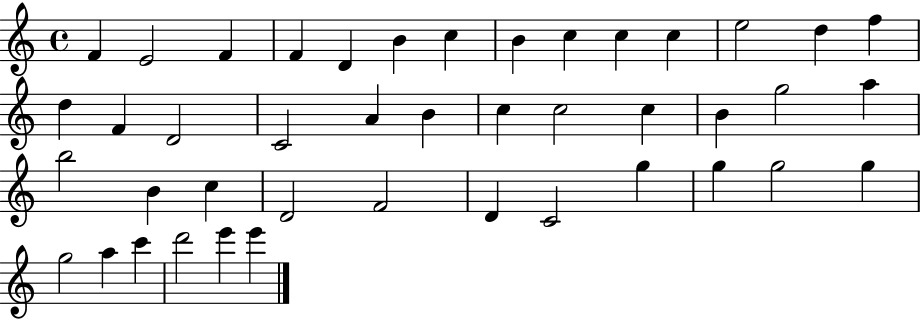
{
  \clef treble
  \time 4/4
  \defaultTimeSignature
  \key c \major
  f'4 e'2 f'4 | f'4 d'4 b'4 c''4 | b'4 c''4 c''4 c''4 | e''2 d''4 f''4 | \break d''4 f'4 d'2 | c'2 a'4 b'4 | c''4 c''2 c''4 | b'4 g''2 a''4 | \break b''2 b'4 c''4 | d'2 f'2 | d'4 c'2 g''4 | g''4 g''2 g''4 | \break g''2 a''4 c'''4 | d'''2 e'''4 e'''4 | \bar "|."
}